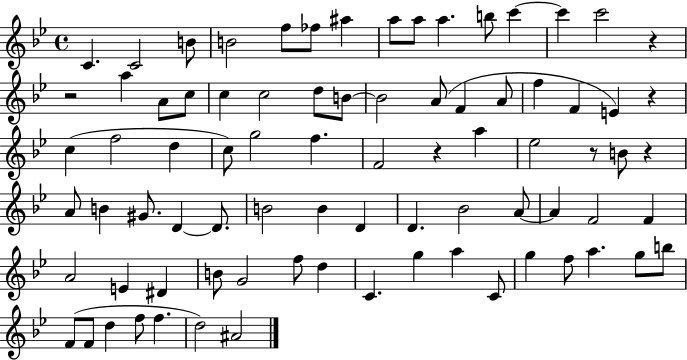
X:1
T:
M:C
L:1/8
K:Bb
C3 C4 =B | =B4 f _f ^a2 | a a a3 =b c'2- | c'2 c'4 z2 |
z4 a2 A c | c2 c4 d =B- | =B4 (A F2 A | f2 F2 =E2) z2 |
(c2 f4 d2 | c) g4 f3 | F4 z2 a2 | e4 z =B z2 |
A =B2 ^G3/2 D2- D3/2 | =B4 =B2 D2 | D3 B4 A- | A2 F4 F2 |
A4 =E2 ^D2 | =B G4 f d2 | C3 g2 a2 C | g2 f a3 g =b |
(F F d2 f f3 | d4) ^A4 |]